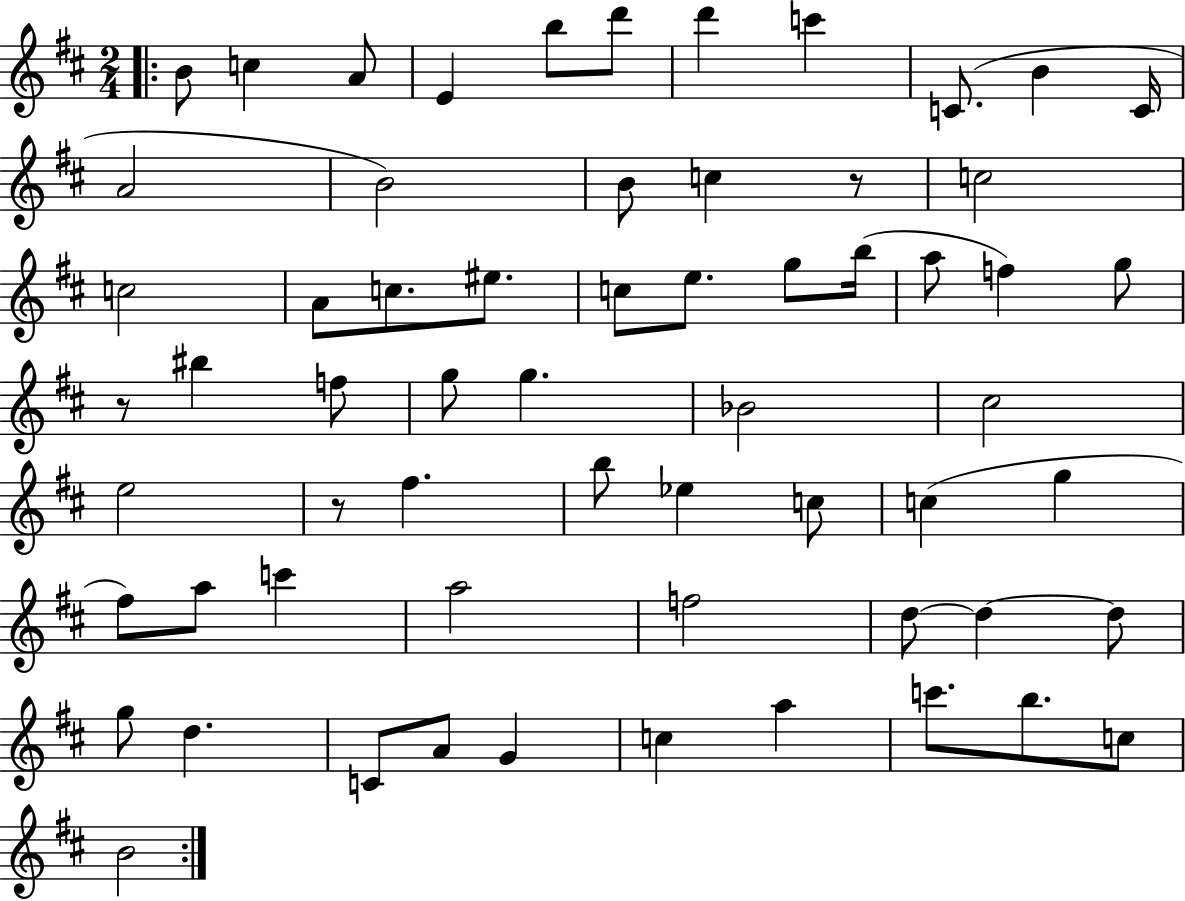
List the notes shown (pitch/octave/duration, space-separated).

B4/e C5/q A4/e E4/q B5/e D6/e D6/q C6/q C4/e. B4/q C4/s A4/h B4/h B4/e C5/q R/e C5/h C5/h A4/e C5/e. E#5/e. C5/e E5/e. G5/e B5/s A5/e F5/q G5/e R/e B#5/q F5/e G5/e G5/q. Bb4/h C#5/h E5/h R/e F#5/q. B5/e Eb5/q C5/e C5/q G5/q F#5/e A5/e C6/q A5/h F5/h D5/e D5/q D5/e G5/e D5/q. C4/e A4/e G4/q C5/q A5/q C6/e. B5/e. C5/e B4/h